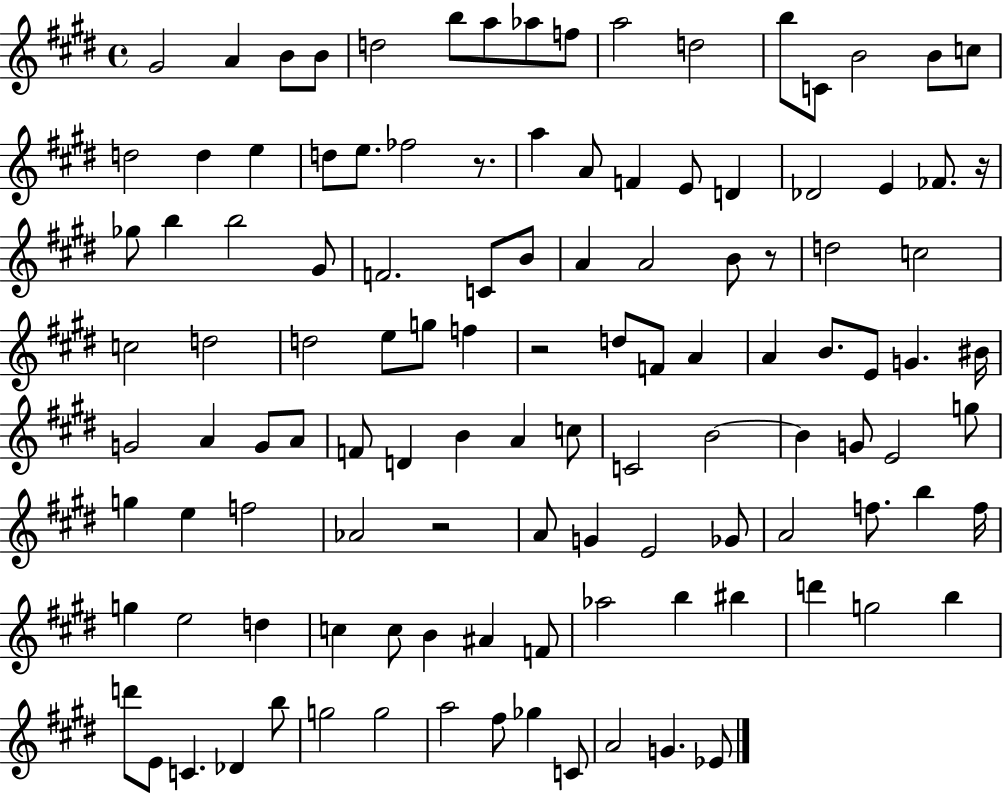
G#4/h A4/q B4/e B4/e D5/h B5/e A5/e Ab5/e F5/e A5/h D5/h B5/e C4/e B4/h B4/e C5/e D5/h D5/q E5/q D5/e E5/e. Fb5/h R/e. A5/q A4/e F4/q E4/e D4/q Db4/h E4/q Fb4/e. R/s Gb5/e B5/q B5/h G#4/e F4/h. C4/e B4/e A4/q A4/h B4/e R/e D5/h C5/h C5/h D5/h D5/h E5/e G5/e F5/q R/h D5/e F4/e A4/q A4/q B4/e. E4/e G4/q. B#4/s G4/h A4/q G4/e A4/e F4/e D4/q B4/q A4/q C5/e C4/h B4/h B4/q G4/e E4/h G5/e G5/q E5/q F5/h Ab4/h R/h A4/e G4/q E4/h Gb4/e A4/h F5/e. B5/q F5/s G5/q E5/h D5/q C5/q C5/e B4/q A#4/q F4/e Ab5/h B5/q B#5/q D6/q G5/h B5/q D6/e E4/e C4/q. Db4/q B5/e G5/h G5/h A5/h F#5/e Gb5/q C4/e A4/h G4/q. Eb4/e